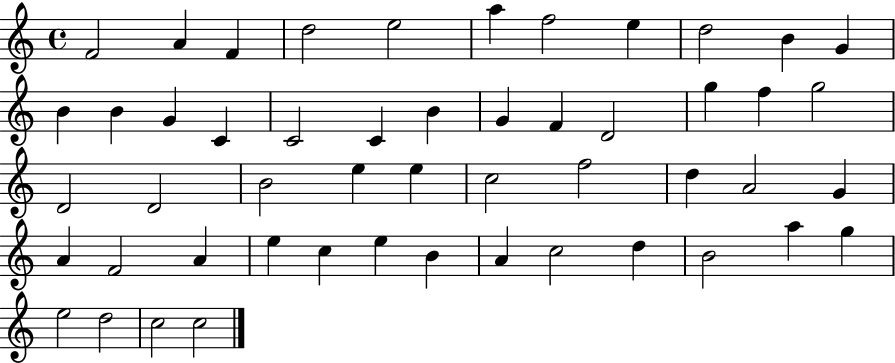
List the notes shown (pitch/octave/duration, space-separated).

F4/h A4/q F4/q D5/h E5/h A5/q F5/h E5/q D5/h B4/q G4/q B4/q B4/q G4/q C4/q C4/h C4/q B4/q G4/q F4/q D4/h G5/q F5/q G5/h D4/h D4/h B4/h E5/q E5/q C5/h F5/h D5/q A4/h G4/q A4/q F4/h A4/q E5/q C5/q E5/q B4/q A4/q C5/h D5/q B4/h A5/q G5/q E5/h D5/h C5/h C5/h